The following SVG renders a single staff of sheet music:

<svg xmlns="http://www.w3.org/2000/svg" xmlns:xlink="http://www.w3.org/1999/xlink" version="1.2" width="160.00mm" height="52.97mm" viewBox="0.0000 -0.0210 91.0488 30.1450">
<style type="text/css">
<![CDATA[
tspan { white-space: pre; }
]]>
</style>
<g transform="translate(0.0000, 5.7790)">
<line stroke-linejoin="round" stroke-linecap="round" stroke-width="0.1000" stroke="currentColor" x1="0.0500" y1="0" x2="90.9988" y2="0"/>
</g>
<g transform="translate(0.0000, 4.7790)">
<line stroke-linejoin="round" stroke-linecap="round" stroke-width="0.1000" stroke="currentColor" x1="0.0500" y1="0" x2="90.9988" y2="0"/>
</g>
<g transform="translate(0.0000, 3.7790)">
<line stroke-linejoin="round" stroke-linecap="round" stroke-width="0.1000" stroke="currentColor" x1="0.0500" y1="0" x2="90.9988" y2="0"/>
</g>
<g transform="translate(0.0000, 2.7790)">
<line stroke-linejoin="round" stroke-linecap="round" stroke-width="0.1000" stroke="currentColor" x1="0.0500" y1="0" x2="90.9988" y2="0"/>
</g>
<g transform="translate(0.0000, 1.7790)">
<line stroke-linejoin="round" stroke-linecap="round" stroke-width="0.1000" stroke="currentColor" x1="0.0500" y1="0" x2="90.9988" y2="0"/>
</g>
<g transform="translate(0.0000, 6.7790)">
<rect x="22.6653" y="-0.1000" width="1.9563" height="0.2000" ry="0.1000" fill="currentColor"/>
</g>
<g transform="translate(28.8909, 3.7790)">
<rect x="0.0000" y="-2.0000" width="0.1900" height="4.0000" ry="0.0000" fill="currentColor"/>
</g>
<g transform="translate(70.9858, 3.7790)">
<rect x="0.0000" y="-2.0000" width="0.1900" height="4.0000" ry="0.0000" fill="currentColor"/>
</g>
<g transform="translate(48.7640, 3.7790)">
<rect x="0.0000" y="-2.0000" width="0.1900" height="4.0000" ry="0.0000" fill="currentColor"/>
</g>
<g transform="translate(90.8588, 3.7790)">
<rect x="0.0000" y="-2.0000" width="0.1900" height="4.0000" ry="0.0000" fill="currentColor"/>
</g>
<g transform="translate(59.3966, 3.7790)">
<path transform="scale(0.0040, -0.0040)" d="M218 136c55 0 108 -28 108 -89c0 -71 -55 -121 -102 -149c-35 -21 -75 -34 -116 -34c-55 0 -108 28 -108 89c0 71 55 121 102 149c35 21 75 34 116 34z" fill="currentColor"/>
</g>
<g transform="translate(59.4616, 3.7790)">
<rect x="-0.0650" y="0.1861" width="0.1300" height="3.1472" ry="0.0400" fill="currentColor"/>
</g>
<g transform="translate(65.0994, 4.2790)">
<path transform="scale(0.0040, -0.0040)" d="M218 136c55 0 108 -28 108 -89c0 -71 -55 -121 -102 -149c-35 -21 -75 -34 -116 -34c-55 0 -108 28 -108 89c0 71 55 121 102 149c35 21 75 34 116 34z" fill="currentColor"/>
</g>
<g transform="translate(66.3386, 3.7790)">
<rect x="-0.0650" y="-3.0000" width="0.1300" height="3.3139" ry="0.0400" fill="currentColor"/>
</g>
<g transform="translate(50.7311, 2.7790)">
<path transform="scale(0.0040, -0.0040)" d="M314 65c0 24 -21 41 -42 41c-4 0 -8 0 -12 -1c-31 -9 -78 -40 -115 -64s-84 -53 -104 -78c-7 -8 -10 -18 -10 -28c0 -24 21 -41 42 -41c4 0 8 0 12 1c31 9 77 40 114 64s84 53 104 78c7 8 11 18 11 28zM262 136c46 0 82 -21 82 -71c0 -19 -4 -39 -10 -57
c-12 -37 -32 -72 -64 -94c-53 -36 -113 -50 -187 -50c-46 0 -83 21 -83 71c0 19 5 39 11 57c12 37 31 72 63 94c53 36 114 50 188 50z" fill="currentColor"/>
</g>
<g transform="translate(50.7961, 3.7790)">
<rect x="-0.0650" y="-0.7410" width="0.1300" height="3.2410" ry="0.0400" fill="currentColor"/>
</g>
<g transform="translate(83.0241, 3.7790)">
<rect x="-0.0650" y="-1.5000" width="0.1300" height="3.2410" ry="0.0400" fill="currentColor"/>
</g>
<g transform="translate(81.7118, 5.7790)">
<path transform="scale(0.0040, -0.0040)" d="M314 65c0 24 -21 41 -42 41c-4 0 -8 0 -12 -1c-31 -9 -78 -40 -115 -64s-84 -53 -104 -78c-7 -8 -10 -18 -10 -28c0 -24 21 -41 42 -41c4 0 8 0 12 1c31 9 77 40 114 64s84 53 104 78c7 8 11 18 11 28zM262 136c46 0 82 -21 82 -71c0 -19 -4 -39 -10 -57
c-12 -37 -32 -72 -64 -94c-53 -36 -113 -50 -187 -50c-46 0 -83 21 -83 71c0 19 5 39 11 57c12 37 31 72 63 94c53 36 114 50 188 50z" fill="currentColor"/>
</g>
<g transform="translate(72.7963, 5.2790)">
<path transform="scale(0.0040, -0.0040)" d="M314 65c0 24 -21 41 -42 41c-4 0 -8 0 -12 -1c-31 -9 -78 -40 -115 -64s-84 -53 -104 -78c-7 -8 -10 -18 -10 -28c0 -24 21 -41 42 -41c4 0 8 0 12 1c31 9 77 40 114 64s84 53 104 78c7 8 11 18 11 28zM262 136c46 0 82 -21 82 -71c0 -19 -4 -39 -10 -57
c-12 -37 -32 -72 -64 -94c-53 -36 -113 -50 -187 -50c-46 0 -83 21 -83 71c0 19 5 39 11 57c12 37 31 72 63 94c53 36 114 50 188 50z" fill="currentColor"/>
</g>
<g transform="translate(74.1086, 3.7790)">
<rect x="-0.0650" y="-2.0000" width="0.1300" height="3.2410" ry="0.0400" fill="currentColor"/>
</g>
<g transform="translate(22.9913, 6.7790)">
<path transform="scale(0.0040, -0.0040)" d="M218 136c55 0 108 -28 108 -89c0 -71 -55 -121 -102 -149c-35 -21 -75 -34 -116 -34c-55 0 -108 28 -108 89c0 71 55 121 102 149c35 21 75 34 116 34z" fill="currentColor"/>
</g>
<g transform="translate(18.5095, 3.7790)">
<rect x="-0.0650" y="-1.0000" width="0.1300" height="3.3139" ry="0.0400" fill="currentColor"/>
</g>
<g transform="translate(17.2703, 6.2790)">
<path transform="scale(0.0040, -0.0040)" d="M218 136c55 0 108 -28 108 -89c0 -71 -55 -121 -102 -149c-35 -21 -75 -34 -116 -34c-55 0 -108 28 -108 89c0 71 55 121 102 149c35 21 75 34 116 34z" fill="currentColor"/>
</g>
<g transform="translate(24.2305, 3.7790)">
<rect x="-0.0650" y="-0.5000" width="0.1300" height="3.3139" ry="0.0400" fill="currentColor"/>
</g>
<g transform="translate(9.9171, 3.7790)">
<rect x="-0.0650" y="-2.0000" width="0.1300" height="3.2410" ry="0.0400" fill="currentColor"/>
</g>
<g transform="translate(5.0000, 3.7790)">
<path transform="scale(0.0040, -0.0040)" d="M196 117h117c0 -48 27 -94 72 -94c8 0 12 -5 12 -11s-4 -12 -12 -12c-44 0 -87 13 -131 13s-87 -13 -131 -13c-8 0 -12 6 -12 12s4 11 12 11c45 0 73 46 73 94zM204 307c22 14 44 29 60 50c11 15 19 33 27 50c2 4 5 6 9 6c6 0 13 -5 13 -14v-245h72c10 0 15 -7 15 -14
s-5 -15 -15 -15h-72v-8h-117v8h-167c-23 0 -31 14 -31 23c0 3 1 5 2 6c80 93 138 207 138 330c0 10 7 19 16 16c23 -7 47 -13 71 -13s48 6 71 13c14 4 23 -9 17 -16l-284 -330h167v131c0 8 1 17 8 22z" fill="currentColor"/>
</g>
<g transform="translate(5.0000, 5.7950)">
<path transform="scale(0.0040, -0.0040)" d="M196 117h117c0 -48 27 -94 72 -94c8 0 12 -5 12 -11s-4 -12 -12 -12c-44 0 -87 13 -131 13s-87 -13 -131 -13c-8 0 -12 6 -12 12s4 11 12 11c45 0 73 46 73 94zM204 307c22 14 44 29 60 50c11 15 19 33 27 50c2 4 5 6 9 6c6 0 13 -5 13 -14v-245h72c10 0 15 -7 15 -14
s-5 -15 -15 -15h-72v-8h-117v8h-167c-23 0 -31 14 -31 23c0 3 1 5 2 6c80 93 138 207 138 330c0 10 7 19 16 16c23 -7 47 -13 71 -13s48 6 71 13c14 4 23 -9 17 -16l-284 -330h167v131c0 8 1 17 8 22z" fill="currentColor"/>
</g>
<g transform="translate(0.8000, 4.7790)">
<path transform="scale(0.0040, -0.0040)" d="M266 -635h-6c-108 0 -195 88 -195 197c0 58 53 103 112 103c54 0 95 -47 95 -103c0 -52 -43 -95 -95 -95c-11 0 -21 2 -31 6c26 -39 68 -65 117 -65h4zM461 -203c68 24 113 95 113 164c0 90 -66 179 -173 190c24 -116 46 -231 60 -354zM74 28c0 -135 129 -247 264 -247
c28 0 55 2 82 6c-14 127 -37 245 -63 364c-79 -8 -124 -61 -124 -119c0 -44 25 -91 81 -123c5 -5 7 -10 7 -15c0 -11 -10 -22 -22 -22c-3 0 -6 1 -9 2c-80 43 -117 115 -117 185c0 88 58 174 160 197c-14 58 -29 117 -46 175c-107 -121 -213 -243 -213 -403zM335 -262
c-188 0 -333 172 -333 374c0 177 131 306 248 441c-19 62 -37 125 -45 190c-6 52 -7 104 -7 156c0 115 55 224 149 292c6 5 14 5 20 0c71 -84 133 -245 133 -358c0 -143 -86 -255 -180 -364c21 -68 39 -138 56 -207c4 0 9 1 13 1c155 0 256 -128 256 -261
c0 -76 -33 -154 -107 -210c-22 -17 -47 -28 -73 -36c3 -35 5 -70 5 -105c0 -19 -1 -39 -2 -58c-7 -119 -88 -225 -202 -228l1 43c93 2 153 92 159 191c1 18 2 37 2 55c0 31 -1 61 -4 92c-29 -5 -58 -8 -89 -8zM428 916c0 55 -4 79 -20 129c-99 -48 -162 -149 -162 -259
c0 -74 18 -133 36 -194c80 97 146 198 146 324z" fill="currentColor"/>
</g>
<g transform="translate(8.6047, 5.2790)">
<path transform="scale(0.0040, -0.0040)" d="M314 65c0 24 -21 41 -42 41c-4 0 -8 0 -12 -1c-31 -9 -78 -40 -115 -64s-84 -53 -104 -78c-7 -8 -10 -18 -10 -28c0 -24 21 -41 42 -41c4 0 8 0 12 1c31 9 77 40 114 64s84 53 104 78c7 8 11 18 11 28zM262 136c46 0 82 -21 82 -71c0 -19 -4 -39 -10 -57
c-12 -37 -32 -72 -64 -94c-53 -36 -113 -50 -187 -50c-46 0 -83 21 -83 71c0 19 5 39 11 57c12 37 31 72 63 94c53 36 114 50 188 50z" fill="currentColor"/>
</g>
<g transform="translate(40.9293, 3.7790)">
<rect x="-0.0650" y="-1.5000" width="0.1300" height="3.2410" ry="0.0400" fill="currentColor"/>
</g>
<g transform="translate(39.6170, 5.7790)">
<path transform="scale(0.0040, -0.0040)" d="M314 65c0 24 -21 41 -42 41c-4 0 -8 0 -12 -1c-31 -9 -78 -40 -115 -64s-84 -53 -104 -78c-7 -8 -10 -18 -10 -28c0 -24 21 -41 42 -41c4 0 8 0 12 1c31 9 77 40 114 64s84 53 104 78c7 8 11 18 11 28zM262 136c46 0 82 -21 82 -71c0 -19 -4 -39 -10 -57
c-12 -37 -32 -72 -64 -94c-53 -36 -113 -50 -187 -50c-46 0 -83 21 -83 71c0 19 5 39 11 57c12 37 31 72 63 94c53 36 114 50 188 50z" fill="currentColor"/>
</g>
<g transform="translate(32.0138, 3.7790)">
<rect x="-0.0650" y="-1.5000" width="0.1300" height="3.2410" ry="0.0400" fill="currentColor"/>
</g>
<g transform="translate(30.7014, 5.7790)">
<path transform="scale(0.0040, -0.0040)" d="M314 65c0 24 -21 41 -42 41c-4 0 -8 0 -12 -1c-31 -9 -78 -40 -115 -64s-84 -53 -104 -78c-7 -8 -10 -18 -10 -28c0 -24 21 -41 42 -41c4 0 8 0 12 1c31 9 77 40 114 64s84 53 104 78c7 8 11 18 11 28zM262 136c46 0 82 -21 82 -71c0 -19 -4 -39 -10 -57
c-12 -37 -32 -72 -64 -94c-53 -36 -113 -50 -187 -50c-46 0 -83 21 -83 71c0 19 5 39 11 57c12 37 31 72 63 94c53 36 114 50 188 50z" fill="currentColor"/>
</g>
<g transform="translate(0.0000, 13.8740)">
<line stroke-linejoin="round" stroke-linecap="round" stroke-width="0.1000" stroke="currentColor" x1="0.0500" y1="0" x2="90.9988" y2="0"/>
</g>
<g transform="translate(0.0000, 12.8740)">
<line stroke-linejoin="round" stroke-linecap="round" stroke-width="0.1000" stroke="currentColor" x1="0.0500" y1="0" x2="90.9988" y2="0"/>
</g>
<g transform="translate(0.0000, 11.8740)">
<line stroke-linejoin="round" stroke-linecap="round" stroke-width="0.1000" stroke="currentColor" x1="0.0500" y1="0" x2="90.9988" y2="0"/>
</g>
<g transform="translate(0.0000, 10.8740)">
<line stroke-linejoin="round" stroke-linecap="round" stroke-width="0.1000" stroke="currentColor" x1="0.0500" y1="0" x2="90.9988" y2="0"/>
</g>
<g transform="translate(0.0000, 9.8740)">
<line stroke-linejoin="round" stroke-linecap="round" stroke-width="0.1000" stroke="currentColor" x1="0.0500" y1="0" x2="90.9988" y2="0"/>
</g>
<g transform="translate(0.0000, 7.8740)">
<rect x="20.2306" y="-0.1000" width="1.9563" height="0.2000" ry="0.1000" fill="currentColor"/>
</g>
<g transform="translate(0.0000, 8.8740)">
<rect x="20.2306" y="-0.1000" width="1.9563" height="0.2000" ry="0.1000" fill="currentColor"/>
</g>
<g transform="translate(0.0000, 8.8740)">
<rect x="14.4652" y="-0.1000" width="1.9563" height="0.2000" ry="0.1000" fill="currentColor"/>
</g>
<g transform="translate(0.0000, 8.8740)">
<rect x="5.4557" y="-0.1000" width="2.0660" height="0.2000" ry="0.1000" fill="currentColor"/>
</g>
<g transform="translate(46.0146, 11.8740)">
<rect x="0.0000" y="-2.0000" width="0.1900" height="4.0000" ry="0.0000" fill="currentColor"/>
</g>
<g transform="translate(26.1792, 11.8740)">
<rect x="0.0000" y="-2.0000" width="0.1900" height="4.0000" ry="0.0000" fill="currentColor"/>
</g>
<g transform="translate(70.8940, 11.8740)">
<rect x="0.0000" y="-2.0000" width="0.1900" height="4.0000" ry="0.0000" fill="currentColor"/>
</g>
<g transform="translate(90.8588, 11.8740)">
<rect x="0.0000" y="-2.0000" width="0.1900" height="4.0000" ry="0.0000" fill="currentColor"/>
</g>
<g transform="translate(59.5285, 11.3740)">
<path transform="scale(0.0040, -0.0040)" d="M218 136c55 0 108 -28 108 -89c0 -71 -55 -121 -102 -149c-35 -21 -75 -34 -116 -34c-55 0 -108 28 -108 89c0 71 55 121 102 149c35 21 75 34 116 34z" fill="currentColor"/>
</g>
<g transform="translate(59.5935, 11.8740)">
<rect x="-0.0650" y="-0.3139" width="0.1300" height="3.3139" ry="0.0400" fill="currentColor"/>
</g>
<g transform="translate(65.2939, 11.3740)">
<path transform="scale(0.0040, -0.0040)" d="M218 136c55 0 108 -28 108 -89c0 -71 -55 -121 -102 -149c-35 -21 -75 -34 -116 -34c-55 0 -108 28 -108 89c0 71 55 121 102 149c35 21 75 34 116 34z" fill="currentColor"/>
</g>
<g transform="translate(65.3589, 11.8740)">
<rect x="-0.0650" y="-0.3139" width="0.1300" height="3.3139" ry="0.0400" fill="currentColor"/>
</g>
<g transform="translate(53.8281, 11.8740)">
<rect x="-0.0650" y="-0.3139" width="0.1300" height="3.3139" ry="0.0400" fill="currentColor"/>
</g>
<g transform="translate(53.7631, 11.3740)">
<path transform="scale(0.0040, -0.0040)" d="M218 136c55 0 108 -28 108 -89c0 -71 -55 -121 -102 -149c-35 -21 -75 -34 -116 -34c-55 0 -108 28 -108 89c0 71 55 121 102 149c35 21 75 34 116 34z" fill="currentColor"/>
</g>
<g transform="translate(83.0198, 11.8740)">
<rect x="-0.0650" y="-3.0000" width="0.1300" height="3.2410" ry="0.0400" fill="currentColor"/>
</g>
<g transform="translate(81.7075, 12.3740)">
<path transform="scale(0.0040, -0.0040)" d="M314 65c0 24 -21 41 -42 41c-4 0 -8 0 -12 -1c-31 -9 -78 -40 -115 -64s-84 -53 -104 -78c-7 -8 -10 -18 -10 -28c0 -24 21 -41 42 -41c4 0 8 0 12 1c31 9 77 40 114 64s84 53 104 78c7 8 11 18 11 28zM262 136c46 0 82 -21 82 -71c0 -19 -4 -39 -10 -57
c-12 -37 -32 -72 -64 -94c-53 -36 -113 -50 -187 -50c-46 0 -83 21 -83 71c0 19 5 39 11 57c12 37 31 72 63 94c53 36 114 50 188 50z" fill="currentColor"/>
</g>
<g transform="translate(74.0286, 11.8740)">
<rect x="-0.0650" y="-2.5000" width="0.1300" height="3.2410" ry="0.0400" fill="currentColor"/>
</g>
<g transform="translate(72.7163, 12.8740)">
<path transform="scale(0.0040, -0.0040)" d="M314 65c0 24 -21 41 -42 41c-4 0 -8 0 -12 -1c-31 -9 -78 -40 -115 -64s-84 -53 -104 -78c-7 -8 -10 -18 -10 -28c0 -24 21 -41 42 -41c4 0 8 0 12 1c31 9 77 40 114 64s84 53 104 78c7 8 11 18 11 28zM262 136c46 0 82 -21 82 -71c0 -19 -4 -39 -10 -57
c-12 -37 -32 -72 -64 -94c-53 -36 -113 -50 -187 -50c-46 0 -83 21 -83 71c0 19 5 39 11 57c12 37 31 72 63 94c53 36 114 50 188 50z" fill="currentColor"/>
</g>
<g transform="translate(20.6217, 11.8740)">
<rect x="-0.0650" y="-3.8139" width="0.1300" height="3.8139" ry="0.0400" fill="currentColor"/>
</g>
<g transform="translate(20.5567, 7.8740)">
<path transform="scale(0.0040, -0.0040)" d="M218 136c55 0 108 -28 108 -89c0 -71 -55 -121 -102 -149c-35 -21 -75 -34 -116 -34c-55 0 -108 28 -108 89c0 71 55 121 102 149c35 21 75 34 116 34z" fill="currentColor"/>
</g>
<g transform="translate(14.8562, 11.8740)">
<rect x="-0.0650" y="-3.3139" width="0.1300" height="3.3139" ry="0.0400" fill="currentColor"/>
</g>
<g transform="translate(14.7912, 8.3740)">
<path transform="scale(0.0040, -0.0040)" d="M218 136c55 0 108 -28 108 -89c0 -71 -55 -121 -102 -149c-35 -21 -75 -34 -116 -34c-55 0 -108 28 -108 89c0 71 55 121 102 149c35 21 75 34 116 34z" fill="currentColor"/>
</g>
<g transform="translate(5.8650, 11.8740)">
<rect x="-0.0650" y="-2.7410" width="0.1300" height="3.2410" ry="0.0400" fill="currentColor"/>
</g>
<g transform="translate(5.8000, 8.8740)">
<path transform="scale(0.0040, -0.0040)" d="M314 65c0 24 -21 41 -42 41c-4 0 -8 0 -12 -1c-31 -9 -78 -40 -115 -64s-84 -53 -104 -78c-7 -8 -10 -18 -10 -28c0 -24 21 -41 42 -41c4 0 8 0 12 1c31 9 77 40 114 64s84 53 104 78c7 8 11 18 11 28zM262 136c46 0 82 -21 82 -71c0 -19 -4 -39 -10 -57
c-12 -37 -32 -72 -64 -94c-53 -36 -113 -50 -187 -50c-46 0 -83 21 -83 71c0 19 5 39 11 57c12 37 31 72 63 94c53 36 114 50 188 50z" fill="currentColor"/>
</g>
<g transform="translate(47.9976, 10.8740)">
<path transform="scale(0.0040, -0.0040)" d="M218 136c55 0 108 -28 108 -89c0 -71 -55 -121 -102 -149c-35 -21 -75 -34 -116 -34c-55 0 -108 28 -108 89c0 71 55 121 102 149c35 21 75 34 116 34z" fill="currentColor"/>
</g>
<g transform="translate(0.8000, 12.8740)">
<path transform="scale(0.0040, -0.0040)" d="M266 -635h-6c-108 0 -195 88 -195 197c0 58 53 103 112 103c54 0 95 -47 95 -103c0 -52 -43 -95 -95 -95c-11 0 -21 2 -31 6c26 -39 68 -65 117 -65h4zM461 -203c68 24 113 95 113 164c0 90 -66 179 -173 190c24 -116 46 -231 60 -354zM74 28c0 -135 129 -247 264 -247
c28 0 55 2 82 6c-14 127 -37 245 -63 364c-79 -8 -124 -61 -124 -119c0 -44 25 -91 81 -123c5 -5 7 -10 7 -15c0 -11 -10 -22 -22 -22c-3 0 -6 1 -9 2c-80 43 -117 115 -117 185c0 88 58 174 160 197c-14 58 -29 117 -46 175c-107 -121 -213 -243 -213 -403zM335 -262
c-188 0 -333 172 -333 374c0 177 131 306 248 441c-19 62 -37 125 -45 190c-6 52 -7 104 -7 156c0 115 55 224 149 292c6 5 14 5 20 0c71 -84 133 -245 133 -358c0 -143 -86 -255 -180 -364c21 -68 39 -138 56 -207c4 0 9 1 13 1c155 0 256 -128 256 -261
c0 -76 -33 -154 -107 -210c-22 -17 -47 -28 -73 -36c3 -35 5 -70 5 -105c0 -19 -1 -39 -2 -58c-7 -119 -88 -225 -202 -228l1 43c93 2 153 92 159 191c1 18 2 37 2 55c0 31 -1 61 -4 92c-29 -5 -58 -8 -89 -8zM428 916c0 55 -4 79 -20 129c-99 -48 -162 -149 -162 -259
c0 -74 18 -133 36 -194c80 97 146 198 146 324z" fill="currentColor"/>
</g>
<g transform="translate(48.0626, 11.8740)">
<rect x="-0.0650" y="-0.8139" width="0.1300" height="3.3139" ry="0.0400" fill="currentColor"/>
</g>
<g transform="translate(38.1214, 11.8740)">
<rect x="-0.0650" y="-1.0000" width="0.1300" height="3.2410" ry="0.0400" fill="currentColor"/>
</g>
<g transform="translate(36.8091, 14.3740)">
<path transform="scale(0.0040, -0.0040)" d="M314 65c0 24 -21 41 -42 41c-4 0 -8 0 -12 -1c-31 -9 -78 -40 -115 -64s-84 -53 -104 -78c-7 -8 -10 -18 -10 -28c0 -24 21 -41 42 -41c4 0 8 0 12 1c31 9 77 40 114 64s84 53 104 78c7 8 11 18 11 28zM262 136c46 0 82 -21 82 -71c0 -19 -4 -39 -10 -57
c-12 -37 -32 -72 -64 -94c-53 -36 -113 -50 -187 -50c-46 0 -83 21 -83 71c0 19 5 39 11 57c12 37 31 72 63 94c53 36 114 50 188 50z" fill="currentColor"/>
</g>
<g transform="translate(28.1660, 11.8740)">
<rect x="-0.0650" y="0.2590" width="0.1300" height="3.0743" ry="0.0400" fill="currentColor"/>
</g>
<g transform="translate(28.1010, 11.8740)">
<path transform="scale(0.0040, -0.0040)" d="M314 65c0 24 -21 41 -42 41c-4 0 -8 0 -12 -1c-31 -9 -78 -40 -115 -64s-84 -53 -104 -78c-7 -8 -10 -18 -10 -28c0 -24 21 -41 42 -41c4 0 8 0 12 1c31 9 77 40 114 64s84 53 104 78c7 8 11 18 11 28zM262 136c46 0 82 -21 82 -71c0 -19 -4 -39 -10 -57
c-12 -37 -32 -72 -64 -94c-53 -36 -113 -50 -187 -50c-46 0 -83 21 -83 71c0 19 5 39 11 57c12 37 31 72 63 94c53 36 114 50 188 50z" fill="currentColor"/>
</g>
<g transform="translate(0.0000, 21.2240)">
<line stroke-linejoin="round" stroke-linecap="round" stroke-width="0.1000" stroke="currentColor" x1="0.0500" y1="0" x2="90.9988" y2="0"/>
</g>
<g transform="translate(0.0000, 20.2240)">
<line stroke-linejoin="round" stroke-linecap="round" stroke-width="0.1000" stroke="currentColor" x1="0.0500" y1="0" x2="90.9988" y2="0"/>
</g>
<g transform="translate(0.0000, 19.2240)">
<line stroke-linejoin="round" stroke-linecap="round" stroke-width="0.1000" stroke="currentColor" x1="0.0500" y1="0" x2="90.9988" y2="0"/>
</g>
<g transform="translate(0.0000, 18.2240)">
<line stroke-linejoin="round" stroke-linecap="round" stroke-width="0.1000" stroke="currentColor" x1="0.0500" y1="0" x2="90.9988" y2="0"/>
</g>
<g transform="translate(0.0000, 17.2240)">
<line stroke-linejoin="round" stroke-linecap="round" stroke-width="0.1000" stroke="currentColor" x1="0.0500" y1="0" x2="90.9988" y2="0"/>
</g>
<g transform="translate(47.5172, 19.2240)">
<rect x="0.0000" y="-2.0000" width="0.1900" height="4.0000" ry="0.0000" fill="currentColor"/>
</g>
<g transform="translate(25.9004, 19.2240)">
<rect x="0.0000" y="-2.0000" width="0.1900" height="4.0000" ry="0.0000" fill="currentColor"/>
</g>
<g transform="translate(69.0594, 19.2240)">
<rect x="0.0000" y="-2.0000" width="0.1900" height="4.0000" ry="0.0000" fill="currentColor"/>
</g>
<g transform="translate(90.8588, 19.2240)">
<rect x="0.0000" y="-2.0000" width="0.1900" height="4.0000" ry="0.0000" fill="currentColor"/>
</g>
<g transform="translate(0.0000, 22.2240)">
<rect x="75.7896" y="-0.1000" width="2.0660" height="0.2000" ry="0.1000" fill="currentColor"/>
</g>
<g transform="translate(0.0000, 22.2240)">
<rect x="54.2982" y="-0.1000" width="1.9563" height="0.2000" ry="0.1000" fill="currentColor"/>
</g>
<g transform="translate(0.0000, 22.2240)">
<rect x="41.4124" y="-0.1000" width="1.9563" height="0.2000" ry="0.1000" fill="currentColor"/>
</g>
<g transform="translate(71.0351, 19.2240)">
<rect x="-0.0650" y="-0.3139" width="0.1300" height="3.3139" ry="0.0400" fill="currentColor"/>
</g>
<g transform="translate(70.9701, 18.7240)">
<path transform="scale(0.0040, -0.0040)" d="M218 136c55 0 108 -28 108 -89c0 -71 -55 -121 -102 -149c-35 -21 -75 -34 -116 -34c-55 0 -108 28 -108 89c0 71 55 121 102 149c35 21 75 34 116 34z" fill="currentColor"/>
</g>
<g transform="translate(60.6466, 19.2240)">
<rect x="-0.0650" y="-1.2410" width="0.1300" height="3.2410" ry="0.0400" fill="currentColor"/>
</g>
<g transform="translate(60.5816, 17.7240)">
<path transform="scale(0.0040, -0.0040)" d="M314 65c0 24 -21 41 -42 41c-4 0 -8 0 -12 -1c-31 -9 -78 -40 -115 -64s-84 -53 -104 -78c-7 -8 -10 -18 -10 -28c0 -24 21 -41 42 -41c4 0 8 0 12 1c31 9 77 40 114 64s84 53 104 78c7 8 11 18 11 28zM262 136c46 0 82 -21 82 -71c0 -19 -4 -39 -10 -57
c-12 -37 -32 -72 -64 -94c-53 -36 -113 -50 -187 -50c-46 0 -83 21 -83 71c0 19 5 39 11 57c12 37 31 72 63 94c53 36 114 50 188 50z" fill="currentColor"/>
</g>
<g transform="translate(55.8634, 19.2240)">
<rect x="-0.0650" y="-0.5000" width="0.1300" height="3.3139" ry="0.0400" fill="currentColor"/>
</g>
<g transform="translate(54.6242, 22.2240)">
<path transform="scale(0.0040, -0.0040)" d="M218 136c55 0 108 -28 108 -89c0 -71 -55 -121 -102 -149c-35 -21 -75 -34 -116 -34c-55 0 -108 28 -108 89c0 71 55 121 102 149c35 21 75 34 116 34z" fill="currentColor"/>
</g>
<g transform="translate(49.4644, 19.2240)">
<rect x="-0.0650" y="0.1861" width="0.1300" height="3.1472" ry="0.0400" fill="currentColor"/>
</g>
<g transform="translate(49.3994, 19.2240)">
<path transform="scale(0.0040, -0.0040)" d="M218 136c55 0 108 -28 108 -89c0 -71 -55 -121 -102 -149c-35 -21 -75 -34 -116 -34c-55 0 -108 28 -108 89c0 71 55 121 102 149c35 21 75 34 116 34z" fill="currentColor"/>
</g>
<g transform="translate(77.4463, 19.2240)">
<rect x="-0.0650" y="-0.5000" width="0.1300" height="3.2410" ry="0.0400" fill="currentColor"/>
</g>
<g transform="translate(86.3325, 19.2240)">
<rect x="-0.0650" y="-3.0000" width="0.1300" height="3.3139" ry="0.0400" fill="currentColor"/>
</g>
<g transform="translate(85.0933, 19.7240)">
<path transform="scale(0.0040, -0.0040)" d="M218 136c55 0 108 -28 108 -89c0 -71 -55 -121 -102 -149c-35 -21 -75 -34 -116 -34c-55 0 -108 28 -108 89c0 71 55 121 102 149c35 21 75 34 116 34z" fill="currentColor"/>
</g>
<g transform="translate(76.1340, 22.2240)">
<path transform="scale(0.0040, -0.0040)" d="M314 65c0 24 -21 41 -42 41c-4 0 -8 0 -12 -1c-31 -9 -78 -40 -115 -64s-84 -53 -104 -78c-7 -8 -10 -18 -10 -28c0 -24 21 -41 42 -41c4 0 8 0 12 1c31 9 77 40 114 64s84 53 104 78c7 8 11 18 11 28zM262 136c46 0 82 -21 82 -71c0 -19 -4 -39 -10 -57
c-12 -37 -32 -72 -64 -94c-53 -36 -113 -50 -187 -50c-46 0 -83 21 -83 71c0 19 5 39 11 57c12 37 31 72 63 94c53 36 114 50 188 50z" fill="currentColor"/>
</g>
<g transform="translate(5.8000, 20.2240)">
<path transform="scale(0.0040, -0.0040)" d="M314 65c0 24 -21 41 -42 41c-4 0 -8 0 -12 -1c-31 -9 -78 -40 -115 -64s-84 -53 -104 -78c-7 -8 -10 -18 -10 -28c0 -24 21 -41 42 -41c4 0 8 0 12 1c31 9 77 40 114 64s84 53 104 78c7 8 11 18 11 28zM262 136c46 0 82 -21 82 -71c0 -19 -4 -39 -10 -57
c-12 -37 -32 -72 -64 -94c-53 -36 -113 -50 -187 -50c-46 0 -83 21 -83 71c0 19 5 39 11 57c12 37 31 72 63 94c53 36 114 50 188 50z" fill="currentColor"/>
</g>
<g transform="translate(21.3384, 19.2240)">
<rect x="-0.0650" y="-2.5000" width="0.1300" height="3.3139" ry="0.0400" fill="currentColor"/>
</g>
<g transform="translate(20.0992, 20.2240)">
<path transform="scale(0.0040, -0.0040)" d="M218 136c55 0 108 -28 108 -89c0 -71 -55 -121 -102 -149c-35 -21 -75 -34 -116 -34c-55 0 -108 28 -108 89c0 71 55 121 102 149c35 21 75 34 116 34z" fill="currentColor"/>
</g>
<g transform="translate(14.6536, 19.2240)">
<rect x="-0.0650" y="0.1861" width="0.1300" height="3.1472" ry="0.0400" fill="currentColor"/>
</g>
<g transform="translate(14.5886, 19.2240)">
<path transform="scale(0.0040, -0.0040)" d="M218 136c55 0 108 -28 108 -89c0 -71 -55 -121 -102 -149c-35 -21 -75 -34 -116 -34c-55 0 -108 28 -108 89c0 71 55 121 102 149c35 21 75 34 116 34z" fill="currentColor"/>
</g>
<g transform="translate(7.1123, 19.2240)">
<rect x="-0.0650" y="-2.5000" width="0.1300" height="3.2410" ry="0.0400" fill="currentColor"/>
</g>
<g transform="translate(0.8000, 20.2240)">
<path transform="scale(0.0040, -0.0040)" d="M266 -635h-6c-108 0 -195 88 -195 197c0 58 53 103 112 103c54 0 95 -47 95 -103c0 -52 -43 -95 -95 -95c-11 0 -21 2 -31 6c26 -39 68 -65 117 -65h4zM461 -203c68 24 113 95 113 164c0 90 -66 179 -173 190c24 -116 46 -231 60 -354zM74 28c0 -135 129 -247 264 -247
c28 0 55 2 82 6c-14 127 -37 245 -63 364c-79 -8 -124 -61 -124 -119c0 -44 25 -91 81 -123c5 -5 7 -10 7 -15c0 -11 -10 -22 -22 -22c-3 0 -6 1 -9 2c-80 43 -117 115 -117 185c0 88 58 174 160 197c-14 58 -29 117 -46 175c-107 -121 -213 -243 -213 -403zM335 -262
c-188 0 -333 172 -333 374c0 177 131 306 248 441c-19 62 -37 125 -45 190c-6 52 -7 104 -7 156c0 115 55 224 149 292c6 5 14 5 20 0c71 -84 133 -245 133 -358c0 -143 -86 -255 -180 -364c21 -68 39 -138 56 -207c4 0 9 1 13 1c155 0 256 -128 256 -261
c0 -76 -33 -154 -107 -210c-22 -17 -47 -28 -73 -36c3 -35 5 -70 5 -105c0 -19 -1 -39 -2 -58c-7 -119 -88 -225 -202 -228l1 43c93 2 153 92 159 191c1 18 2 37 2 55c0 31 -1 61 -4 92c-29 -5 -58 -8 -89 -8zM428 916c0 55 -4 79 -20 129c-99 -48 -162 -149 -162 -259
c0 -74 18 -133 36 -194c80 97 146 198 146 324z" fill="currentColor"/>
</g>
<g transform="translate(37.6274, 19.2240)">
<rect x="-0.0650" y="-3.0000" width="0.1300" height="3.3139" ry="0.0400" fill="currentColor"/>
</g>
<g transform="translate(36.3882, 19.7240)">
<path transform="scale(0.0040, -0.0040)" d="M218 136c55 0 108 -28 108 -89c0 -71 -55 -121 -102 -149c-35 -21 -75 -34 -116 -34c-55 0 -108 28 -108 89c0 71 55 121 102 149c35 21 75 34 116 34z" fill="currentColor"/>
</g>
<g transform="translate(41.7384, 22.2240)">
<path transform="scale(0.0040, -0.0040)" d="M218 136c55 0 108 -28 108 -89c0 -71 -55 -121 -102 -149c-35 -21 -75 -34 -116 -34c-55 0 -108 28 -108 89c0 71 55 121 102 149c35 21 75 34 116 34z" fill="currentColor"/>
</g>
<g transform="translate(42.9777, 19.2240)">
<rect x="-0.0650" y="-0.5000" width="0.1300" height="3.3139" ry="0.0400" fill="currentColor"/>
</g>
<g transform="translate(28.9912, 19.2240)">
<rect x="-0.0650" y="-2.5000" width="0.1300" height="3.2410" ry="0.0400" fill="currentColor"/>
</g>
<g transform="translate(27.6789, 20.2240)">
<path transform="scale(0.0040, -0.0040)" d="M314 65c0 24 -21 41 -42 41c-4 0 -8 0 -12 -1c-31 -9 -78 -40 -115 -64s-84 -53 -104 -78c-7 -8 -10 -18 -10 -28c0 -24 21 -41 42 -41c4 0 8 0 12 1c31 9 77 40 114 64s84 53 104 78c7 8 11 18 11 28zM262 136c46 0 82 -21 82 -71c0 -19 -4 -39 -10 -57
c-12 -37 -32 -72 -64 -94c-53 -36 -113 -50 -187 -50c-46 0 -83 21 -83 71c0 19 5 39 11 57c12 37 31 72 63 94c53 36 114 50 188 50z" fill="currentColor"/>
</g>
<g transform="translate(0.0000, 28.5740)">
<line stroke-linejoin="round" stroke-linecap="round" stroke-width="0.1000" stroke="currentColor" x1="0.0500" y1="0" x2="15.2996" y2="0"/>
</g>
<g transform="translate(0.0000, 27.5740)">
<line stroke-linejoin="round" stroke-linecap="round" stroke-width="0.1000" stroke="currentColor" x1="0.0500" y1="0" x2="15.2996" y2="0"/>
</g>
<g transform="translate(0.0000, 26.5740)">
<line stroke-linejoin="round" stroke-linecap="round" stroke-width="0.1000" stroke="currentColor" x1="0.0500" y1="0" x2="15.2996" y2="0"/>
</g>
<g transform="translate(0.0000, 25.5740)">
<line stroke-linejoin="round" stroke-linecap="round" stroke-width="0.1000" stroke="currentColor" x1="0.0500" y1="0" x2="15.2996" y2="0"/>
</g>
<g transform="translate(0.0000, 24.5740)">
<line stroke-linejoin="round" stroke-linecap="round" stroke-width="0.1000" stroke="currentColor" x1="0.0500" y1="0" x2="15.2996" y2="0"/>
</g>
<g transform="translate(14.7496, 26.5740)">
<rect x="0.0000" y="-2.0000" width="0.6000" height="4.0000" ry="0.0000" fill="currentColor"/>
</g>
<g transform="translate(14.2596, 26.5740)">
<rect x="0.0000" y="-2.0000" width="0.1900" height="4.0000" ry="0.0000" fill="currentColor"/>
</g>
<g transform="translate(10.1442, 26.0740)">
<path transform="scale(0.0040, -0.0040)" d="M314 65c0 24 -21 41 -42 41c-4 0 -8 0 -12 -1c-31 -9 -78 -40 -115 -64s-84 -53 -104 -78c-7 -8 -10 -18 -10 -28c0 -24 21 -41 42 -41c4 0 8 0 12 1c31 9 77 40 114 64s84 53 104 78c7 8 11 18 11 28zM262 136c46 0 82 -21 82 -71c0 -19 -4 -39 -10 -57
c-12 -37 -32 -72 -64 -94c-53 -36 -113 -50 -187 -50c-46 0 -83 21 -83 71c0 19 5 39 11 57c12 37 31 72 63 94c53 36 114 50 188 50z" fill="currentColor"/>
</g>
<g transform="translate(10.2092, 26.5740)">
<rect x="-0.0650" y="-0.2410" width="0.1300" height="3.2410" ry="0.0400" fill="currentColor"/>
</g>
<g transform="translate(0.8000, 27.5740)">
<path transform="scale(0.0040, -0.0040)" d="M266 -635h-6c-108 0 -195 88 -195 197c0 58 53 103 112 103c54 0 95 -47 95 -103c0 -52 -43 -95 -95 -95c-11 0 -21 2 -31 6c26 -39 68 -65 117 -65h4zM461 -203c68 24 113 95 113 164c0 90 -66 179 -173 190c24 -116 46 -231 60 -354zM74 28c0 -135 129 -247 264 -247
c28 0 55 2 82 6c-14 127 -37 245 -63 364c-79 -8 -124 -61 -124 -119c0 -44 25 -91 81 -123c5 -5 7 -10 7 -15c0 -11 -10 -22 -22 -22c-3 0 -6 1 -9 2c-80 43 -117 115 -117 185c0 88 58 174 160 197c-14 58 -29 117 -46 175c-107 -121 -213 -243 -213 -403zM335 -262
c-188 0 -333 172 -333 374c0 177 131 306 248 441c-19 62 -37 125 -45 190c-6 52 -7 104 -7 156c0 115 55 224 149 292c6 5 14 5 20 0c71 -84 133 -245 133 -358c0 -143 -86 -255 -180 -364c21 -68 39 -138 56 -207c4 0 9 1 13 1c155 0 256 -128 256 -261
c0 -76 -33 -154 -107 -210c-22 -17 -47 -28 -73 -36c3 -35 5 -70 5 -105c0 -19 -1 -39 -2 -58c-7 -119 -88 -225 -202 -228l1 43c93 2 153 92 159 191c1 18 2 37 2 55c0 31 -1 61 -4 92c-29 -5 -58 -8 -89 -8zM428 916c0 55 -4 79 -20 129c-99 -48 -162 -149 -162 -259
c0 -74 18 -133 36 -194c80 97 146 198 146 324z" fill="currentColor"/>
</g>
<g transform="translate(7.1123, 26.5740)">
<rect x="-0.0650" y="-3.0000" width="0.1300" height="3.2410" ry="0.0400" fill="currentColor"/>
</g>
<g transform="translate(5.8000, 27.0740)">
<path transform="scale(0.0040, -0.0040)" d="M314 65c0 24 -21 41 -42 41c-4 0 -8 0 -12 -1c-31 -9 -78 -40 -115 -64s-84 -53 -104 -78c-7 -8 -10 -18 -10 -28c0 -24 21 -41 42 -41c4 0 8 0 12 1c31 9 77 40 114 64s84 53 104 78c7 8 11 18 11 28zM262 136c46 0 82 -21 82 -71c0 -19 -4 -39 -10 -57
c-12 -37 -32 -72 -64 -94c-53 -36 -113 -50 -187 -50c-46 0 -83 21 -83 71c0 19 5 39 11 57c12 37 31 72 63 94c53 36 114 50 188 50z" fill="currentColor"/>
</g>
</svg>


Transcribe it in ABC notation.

X:1
T:
M:4/4
L:1/8
K:C
F4 D2 C2 | E4 E4 | d4 B2 A2 | F4 E4 |
a4 b2 c'2 | B4 D4 | d2 c2 c2 c2 | G4 A4 |
G4 B2 G2 | G4 A2 C2 | B2 C2 e4 | c2 C4 A2 |
A4 c4 |]